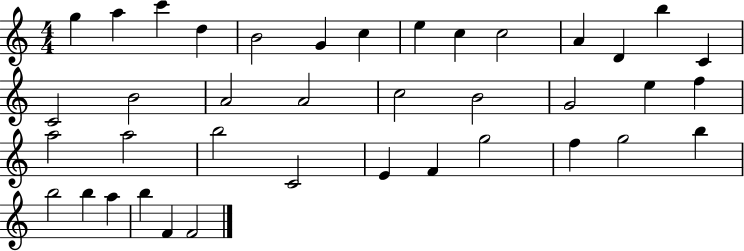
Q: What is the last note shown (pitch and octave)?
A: F4